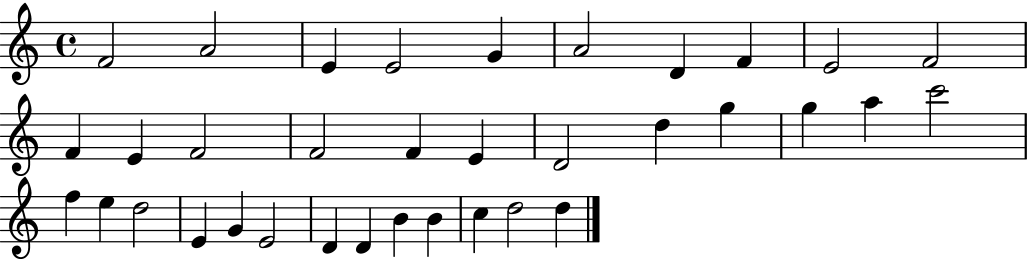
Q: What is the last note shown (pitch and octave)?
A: D5